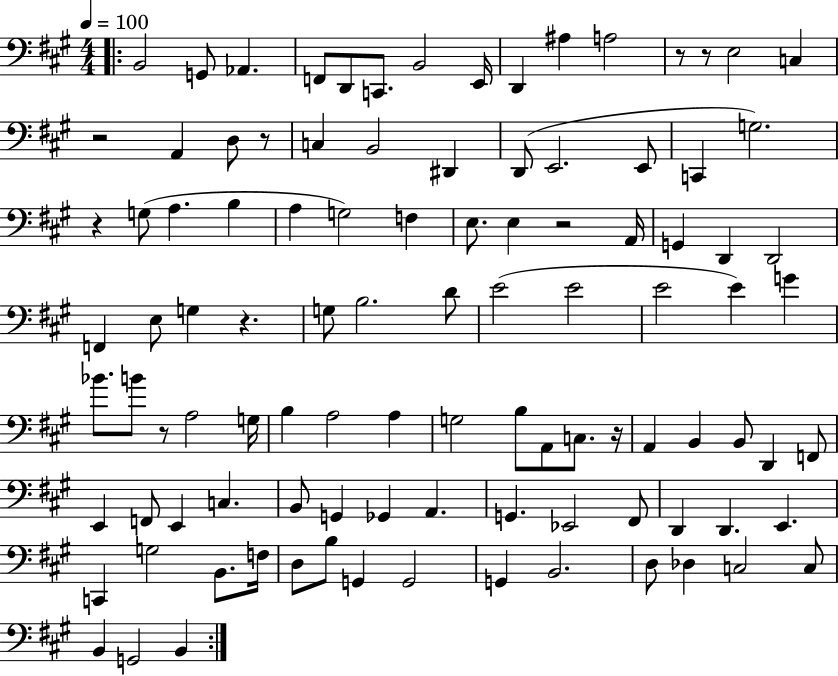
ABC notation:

X:1
T:
M:4/4
L:1/8
Q:1/4=100
K:A clef=bass
|: B,,4 =G,, _A,,3 | =F,, D,, =C,,3/2 B,,4 E,,/2 | D,,2 ^A,2 =A,4 | z z E,4 =C,2 |
z4 A,,2 D, z | =C,2 B,,4 ^D,,2 | (D,, E,,6 E,, | =C,,2 =G,6) |
z2 (=G, A,3 B,2 | A,2 =G,4) =F,2 | E,3/2 E,2 z4 A,,/2 | =G,,2 D,,2 D,,4 |
=F,,2 E, =G,2 z3 | =G, B,6 D | (E4 E4 | E4 E2) =G2 |
_B3/2 =B z A,4 =G,/2 | B,2 A,4 A,2 | =G,4 B, A,, =C,3/2 z/2 | A,,2 B,,2 B,, D,,2 =F,, |
E,,2 =F,, E,,2 =C,3 | B,, =G,,2 _G,,2 A,,3 | =G,,3 _E,,4 F,, | D,,2 D,,3 E,,3 |
=C,,2 =G,4 B,,3/2 =F,/2 | D, B, =G,,2 =G,,4 | =G,,2 B,,6 | D, _D,2 =C,4 =C, |
B,,2 =G,,4 B,,2 :|